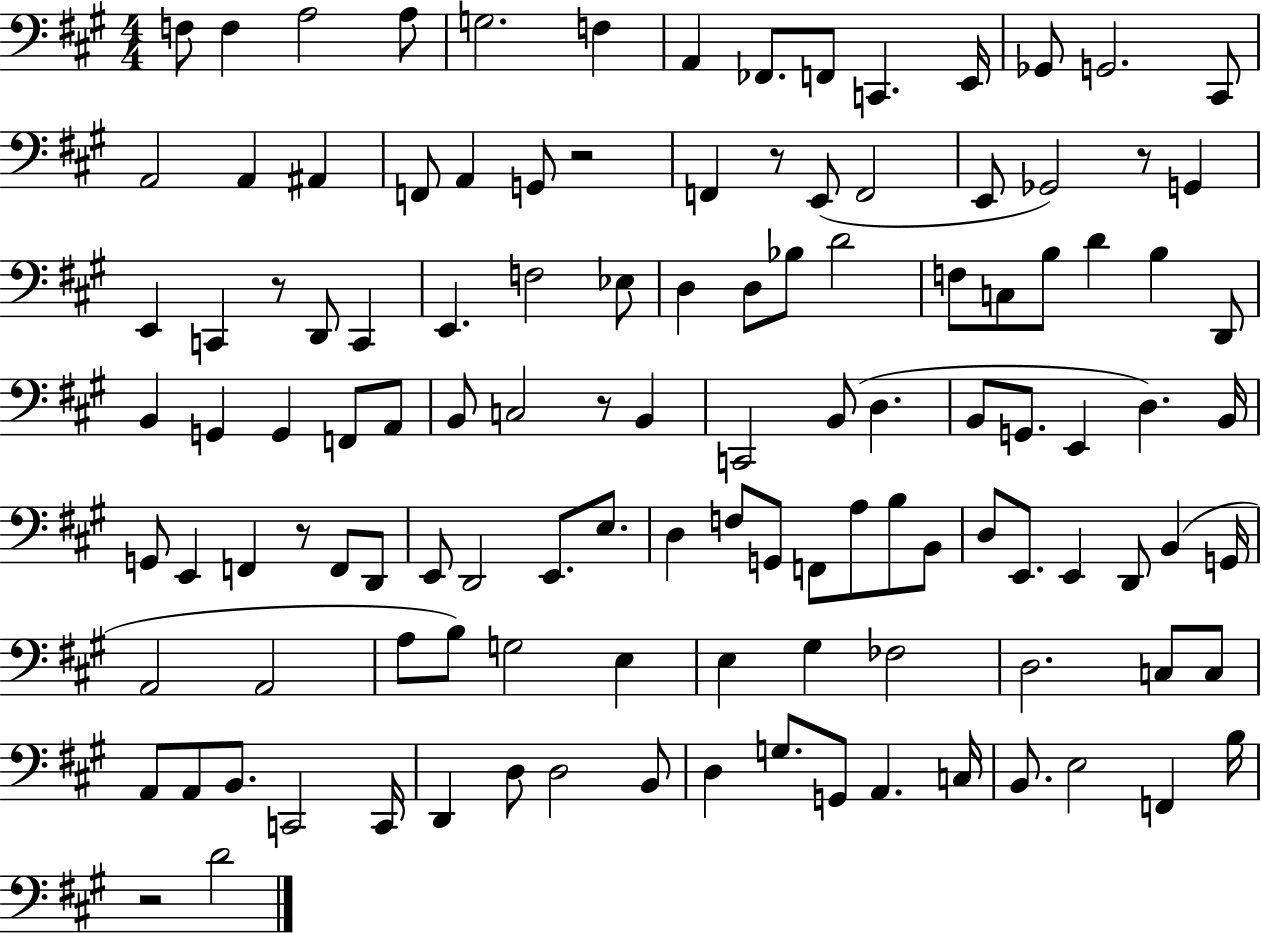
{
  \clef bass
  \numericTimeSignature
  \time 4/4
  \key a \major
  f8 f4 a2 a8 | g2. f4 | a,4 fes,8. f,8 c,4. e,16 | ges,8 g,2. cis,8 | \break a,2 a,4 ais,4 | f,8 a,4 g,8 r2 | f,4 r8 e,8( f,2 | e,8 ges,2) r8 g,4 | \break e,4 c,4 r8 d,8 c,4 | e,4. f2 ees8 | d4 d8 bes8 d'2 | f8 c8 b8 d'4 b4 d,8 | \break b,4 g,4 g,4 f,8 a,8 | b,8 c2 r8 b,4 | c,2 b,8( d4. | b,8 g,8. e,4 d4.) b,16 | \break g,8 e,4 f,4 r8 f,8 d,8 | e,8 d,2 e,8. e8. | d4 f8 g,8 f,8 a8 b8 b,8 | d8 e,8. e,4 d,8 b,4( g,16 | \break a,2 a,2 | a8 b8) g2 e4 | e4 gis4 fes2 | d2. c8 c8 | \break a,8 a,8 b,8. c,2 c,16 | d,4 d8 d2 b,8 | d4 g8. g,8 a,4. c16 | b,8. e2 f,4 b16 | \break r2 d'2 | \bar "|."
}